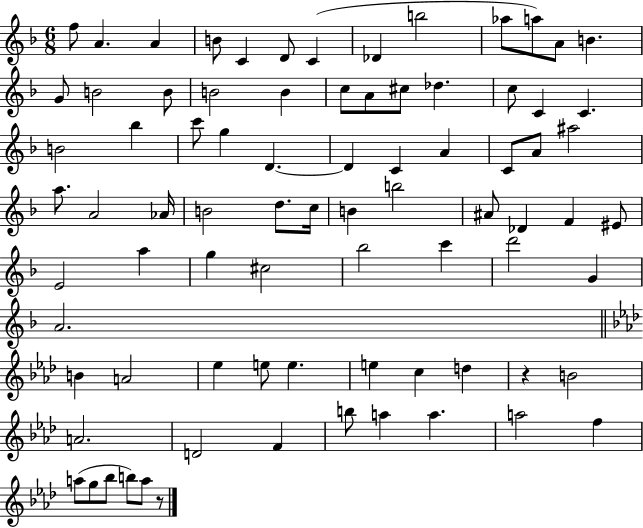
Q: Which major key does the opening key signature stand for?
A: F major